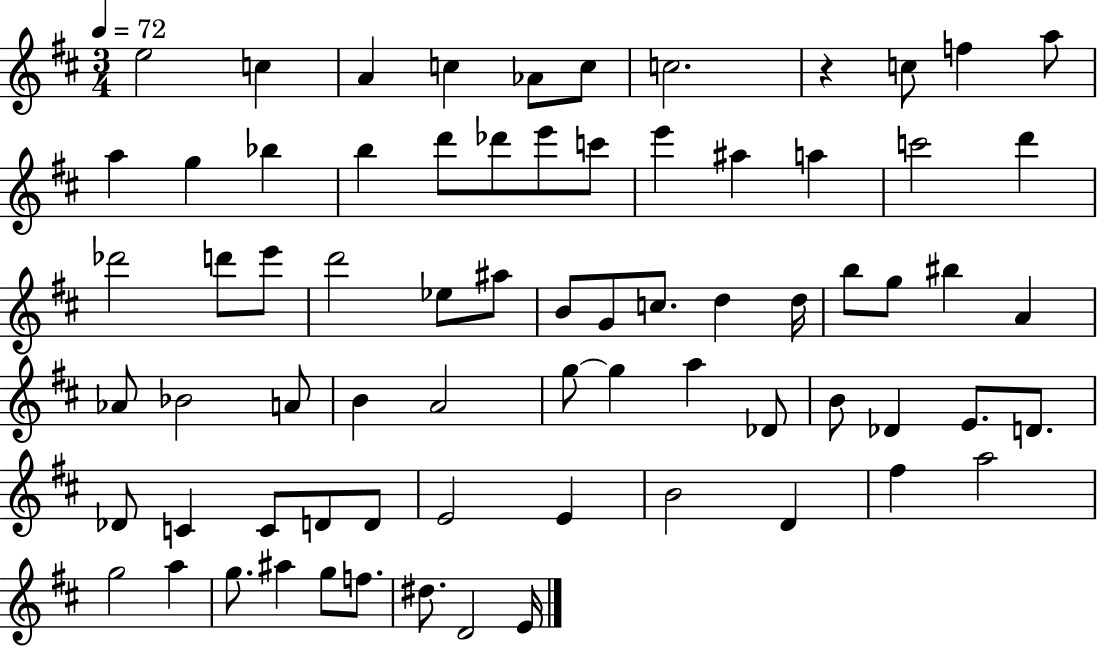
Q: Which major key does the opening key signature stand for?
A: D major